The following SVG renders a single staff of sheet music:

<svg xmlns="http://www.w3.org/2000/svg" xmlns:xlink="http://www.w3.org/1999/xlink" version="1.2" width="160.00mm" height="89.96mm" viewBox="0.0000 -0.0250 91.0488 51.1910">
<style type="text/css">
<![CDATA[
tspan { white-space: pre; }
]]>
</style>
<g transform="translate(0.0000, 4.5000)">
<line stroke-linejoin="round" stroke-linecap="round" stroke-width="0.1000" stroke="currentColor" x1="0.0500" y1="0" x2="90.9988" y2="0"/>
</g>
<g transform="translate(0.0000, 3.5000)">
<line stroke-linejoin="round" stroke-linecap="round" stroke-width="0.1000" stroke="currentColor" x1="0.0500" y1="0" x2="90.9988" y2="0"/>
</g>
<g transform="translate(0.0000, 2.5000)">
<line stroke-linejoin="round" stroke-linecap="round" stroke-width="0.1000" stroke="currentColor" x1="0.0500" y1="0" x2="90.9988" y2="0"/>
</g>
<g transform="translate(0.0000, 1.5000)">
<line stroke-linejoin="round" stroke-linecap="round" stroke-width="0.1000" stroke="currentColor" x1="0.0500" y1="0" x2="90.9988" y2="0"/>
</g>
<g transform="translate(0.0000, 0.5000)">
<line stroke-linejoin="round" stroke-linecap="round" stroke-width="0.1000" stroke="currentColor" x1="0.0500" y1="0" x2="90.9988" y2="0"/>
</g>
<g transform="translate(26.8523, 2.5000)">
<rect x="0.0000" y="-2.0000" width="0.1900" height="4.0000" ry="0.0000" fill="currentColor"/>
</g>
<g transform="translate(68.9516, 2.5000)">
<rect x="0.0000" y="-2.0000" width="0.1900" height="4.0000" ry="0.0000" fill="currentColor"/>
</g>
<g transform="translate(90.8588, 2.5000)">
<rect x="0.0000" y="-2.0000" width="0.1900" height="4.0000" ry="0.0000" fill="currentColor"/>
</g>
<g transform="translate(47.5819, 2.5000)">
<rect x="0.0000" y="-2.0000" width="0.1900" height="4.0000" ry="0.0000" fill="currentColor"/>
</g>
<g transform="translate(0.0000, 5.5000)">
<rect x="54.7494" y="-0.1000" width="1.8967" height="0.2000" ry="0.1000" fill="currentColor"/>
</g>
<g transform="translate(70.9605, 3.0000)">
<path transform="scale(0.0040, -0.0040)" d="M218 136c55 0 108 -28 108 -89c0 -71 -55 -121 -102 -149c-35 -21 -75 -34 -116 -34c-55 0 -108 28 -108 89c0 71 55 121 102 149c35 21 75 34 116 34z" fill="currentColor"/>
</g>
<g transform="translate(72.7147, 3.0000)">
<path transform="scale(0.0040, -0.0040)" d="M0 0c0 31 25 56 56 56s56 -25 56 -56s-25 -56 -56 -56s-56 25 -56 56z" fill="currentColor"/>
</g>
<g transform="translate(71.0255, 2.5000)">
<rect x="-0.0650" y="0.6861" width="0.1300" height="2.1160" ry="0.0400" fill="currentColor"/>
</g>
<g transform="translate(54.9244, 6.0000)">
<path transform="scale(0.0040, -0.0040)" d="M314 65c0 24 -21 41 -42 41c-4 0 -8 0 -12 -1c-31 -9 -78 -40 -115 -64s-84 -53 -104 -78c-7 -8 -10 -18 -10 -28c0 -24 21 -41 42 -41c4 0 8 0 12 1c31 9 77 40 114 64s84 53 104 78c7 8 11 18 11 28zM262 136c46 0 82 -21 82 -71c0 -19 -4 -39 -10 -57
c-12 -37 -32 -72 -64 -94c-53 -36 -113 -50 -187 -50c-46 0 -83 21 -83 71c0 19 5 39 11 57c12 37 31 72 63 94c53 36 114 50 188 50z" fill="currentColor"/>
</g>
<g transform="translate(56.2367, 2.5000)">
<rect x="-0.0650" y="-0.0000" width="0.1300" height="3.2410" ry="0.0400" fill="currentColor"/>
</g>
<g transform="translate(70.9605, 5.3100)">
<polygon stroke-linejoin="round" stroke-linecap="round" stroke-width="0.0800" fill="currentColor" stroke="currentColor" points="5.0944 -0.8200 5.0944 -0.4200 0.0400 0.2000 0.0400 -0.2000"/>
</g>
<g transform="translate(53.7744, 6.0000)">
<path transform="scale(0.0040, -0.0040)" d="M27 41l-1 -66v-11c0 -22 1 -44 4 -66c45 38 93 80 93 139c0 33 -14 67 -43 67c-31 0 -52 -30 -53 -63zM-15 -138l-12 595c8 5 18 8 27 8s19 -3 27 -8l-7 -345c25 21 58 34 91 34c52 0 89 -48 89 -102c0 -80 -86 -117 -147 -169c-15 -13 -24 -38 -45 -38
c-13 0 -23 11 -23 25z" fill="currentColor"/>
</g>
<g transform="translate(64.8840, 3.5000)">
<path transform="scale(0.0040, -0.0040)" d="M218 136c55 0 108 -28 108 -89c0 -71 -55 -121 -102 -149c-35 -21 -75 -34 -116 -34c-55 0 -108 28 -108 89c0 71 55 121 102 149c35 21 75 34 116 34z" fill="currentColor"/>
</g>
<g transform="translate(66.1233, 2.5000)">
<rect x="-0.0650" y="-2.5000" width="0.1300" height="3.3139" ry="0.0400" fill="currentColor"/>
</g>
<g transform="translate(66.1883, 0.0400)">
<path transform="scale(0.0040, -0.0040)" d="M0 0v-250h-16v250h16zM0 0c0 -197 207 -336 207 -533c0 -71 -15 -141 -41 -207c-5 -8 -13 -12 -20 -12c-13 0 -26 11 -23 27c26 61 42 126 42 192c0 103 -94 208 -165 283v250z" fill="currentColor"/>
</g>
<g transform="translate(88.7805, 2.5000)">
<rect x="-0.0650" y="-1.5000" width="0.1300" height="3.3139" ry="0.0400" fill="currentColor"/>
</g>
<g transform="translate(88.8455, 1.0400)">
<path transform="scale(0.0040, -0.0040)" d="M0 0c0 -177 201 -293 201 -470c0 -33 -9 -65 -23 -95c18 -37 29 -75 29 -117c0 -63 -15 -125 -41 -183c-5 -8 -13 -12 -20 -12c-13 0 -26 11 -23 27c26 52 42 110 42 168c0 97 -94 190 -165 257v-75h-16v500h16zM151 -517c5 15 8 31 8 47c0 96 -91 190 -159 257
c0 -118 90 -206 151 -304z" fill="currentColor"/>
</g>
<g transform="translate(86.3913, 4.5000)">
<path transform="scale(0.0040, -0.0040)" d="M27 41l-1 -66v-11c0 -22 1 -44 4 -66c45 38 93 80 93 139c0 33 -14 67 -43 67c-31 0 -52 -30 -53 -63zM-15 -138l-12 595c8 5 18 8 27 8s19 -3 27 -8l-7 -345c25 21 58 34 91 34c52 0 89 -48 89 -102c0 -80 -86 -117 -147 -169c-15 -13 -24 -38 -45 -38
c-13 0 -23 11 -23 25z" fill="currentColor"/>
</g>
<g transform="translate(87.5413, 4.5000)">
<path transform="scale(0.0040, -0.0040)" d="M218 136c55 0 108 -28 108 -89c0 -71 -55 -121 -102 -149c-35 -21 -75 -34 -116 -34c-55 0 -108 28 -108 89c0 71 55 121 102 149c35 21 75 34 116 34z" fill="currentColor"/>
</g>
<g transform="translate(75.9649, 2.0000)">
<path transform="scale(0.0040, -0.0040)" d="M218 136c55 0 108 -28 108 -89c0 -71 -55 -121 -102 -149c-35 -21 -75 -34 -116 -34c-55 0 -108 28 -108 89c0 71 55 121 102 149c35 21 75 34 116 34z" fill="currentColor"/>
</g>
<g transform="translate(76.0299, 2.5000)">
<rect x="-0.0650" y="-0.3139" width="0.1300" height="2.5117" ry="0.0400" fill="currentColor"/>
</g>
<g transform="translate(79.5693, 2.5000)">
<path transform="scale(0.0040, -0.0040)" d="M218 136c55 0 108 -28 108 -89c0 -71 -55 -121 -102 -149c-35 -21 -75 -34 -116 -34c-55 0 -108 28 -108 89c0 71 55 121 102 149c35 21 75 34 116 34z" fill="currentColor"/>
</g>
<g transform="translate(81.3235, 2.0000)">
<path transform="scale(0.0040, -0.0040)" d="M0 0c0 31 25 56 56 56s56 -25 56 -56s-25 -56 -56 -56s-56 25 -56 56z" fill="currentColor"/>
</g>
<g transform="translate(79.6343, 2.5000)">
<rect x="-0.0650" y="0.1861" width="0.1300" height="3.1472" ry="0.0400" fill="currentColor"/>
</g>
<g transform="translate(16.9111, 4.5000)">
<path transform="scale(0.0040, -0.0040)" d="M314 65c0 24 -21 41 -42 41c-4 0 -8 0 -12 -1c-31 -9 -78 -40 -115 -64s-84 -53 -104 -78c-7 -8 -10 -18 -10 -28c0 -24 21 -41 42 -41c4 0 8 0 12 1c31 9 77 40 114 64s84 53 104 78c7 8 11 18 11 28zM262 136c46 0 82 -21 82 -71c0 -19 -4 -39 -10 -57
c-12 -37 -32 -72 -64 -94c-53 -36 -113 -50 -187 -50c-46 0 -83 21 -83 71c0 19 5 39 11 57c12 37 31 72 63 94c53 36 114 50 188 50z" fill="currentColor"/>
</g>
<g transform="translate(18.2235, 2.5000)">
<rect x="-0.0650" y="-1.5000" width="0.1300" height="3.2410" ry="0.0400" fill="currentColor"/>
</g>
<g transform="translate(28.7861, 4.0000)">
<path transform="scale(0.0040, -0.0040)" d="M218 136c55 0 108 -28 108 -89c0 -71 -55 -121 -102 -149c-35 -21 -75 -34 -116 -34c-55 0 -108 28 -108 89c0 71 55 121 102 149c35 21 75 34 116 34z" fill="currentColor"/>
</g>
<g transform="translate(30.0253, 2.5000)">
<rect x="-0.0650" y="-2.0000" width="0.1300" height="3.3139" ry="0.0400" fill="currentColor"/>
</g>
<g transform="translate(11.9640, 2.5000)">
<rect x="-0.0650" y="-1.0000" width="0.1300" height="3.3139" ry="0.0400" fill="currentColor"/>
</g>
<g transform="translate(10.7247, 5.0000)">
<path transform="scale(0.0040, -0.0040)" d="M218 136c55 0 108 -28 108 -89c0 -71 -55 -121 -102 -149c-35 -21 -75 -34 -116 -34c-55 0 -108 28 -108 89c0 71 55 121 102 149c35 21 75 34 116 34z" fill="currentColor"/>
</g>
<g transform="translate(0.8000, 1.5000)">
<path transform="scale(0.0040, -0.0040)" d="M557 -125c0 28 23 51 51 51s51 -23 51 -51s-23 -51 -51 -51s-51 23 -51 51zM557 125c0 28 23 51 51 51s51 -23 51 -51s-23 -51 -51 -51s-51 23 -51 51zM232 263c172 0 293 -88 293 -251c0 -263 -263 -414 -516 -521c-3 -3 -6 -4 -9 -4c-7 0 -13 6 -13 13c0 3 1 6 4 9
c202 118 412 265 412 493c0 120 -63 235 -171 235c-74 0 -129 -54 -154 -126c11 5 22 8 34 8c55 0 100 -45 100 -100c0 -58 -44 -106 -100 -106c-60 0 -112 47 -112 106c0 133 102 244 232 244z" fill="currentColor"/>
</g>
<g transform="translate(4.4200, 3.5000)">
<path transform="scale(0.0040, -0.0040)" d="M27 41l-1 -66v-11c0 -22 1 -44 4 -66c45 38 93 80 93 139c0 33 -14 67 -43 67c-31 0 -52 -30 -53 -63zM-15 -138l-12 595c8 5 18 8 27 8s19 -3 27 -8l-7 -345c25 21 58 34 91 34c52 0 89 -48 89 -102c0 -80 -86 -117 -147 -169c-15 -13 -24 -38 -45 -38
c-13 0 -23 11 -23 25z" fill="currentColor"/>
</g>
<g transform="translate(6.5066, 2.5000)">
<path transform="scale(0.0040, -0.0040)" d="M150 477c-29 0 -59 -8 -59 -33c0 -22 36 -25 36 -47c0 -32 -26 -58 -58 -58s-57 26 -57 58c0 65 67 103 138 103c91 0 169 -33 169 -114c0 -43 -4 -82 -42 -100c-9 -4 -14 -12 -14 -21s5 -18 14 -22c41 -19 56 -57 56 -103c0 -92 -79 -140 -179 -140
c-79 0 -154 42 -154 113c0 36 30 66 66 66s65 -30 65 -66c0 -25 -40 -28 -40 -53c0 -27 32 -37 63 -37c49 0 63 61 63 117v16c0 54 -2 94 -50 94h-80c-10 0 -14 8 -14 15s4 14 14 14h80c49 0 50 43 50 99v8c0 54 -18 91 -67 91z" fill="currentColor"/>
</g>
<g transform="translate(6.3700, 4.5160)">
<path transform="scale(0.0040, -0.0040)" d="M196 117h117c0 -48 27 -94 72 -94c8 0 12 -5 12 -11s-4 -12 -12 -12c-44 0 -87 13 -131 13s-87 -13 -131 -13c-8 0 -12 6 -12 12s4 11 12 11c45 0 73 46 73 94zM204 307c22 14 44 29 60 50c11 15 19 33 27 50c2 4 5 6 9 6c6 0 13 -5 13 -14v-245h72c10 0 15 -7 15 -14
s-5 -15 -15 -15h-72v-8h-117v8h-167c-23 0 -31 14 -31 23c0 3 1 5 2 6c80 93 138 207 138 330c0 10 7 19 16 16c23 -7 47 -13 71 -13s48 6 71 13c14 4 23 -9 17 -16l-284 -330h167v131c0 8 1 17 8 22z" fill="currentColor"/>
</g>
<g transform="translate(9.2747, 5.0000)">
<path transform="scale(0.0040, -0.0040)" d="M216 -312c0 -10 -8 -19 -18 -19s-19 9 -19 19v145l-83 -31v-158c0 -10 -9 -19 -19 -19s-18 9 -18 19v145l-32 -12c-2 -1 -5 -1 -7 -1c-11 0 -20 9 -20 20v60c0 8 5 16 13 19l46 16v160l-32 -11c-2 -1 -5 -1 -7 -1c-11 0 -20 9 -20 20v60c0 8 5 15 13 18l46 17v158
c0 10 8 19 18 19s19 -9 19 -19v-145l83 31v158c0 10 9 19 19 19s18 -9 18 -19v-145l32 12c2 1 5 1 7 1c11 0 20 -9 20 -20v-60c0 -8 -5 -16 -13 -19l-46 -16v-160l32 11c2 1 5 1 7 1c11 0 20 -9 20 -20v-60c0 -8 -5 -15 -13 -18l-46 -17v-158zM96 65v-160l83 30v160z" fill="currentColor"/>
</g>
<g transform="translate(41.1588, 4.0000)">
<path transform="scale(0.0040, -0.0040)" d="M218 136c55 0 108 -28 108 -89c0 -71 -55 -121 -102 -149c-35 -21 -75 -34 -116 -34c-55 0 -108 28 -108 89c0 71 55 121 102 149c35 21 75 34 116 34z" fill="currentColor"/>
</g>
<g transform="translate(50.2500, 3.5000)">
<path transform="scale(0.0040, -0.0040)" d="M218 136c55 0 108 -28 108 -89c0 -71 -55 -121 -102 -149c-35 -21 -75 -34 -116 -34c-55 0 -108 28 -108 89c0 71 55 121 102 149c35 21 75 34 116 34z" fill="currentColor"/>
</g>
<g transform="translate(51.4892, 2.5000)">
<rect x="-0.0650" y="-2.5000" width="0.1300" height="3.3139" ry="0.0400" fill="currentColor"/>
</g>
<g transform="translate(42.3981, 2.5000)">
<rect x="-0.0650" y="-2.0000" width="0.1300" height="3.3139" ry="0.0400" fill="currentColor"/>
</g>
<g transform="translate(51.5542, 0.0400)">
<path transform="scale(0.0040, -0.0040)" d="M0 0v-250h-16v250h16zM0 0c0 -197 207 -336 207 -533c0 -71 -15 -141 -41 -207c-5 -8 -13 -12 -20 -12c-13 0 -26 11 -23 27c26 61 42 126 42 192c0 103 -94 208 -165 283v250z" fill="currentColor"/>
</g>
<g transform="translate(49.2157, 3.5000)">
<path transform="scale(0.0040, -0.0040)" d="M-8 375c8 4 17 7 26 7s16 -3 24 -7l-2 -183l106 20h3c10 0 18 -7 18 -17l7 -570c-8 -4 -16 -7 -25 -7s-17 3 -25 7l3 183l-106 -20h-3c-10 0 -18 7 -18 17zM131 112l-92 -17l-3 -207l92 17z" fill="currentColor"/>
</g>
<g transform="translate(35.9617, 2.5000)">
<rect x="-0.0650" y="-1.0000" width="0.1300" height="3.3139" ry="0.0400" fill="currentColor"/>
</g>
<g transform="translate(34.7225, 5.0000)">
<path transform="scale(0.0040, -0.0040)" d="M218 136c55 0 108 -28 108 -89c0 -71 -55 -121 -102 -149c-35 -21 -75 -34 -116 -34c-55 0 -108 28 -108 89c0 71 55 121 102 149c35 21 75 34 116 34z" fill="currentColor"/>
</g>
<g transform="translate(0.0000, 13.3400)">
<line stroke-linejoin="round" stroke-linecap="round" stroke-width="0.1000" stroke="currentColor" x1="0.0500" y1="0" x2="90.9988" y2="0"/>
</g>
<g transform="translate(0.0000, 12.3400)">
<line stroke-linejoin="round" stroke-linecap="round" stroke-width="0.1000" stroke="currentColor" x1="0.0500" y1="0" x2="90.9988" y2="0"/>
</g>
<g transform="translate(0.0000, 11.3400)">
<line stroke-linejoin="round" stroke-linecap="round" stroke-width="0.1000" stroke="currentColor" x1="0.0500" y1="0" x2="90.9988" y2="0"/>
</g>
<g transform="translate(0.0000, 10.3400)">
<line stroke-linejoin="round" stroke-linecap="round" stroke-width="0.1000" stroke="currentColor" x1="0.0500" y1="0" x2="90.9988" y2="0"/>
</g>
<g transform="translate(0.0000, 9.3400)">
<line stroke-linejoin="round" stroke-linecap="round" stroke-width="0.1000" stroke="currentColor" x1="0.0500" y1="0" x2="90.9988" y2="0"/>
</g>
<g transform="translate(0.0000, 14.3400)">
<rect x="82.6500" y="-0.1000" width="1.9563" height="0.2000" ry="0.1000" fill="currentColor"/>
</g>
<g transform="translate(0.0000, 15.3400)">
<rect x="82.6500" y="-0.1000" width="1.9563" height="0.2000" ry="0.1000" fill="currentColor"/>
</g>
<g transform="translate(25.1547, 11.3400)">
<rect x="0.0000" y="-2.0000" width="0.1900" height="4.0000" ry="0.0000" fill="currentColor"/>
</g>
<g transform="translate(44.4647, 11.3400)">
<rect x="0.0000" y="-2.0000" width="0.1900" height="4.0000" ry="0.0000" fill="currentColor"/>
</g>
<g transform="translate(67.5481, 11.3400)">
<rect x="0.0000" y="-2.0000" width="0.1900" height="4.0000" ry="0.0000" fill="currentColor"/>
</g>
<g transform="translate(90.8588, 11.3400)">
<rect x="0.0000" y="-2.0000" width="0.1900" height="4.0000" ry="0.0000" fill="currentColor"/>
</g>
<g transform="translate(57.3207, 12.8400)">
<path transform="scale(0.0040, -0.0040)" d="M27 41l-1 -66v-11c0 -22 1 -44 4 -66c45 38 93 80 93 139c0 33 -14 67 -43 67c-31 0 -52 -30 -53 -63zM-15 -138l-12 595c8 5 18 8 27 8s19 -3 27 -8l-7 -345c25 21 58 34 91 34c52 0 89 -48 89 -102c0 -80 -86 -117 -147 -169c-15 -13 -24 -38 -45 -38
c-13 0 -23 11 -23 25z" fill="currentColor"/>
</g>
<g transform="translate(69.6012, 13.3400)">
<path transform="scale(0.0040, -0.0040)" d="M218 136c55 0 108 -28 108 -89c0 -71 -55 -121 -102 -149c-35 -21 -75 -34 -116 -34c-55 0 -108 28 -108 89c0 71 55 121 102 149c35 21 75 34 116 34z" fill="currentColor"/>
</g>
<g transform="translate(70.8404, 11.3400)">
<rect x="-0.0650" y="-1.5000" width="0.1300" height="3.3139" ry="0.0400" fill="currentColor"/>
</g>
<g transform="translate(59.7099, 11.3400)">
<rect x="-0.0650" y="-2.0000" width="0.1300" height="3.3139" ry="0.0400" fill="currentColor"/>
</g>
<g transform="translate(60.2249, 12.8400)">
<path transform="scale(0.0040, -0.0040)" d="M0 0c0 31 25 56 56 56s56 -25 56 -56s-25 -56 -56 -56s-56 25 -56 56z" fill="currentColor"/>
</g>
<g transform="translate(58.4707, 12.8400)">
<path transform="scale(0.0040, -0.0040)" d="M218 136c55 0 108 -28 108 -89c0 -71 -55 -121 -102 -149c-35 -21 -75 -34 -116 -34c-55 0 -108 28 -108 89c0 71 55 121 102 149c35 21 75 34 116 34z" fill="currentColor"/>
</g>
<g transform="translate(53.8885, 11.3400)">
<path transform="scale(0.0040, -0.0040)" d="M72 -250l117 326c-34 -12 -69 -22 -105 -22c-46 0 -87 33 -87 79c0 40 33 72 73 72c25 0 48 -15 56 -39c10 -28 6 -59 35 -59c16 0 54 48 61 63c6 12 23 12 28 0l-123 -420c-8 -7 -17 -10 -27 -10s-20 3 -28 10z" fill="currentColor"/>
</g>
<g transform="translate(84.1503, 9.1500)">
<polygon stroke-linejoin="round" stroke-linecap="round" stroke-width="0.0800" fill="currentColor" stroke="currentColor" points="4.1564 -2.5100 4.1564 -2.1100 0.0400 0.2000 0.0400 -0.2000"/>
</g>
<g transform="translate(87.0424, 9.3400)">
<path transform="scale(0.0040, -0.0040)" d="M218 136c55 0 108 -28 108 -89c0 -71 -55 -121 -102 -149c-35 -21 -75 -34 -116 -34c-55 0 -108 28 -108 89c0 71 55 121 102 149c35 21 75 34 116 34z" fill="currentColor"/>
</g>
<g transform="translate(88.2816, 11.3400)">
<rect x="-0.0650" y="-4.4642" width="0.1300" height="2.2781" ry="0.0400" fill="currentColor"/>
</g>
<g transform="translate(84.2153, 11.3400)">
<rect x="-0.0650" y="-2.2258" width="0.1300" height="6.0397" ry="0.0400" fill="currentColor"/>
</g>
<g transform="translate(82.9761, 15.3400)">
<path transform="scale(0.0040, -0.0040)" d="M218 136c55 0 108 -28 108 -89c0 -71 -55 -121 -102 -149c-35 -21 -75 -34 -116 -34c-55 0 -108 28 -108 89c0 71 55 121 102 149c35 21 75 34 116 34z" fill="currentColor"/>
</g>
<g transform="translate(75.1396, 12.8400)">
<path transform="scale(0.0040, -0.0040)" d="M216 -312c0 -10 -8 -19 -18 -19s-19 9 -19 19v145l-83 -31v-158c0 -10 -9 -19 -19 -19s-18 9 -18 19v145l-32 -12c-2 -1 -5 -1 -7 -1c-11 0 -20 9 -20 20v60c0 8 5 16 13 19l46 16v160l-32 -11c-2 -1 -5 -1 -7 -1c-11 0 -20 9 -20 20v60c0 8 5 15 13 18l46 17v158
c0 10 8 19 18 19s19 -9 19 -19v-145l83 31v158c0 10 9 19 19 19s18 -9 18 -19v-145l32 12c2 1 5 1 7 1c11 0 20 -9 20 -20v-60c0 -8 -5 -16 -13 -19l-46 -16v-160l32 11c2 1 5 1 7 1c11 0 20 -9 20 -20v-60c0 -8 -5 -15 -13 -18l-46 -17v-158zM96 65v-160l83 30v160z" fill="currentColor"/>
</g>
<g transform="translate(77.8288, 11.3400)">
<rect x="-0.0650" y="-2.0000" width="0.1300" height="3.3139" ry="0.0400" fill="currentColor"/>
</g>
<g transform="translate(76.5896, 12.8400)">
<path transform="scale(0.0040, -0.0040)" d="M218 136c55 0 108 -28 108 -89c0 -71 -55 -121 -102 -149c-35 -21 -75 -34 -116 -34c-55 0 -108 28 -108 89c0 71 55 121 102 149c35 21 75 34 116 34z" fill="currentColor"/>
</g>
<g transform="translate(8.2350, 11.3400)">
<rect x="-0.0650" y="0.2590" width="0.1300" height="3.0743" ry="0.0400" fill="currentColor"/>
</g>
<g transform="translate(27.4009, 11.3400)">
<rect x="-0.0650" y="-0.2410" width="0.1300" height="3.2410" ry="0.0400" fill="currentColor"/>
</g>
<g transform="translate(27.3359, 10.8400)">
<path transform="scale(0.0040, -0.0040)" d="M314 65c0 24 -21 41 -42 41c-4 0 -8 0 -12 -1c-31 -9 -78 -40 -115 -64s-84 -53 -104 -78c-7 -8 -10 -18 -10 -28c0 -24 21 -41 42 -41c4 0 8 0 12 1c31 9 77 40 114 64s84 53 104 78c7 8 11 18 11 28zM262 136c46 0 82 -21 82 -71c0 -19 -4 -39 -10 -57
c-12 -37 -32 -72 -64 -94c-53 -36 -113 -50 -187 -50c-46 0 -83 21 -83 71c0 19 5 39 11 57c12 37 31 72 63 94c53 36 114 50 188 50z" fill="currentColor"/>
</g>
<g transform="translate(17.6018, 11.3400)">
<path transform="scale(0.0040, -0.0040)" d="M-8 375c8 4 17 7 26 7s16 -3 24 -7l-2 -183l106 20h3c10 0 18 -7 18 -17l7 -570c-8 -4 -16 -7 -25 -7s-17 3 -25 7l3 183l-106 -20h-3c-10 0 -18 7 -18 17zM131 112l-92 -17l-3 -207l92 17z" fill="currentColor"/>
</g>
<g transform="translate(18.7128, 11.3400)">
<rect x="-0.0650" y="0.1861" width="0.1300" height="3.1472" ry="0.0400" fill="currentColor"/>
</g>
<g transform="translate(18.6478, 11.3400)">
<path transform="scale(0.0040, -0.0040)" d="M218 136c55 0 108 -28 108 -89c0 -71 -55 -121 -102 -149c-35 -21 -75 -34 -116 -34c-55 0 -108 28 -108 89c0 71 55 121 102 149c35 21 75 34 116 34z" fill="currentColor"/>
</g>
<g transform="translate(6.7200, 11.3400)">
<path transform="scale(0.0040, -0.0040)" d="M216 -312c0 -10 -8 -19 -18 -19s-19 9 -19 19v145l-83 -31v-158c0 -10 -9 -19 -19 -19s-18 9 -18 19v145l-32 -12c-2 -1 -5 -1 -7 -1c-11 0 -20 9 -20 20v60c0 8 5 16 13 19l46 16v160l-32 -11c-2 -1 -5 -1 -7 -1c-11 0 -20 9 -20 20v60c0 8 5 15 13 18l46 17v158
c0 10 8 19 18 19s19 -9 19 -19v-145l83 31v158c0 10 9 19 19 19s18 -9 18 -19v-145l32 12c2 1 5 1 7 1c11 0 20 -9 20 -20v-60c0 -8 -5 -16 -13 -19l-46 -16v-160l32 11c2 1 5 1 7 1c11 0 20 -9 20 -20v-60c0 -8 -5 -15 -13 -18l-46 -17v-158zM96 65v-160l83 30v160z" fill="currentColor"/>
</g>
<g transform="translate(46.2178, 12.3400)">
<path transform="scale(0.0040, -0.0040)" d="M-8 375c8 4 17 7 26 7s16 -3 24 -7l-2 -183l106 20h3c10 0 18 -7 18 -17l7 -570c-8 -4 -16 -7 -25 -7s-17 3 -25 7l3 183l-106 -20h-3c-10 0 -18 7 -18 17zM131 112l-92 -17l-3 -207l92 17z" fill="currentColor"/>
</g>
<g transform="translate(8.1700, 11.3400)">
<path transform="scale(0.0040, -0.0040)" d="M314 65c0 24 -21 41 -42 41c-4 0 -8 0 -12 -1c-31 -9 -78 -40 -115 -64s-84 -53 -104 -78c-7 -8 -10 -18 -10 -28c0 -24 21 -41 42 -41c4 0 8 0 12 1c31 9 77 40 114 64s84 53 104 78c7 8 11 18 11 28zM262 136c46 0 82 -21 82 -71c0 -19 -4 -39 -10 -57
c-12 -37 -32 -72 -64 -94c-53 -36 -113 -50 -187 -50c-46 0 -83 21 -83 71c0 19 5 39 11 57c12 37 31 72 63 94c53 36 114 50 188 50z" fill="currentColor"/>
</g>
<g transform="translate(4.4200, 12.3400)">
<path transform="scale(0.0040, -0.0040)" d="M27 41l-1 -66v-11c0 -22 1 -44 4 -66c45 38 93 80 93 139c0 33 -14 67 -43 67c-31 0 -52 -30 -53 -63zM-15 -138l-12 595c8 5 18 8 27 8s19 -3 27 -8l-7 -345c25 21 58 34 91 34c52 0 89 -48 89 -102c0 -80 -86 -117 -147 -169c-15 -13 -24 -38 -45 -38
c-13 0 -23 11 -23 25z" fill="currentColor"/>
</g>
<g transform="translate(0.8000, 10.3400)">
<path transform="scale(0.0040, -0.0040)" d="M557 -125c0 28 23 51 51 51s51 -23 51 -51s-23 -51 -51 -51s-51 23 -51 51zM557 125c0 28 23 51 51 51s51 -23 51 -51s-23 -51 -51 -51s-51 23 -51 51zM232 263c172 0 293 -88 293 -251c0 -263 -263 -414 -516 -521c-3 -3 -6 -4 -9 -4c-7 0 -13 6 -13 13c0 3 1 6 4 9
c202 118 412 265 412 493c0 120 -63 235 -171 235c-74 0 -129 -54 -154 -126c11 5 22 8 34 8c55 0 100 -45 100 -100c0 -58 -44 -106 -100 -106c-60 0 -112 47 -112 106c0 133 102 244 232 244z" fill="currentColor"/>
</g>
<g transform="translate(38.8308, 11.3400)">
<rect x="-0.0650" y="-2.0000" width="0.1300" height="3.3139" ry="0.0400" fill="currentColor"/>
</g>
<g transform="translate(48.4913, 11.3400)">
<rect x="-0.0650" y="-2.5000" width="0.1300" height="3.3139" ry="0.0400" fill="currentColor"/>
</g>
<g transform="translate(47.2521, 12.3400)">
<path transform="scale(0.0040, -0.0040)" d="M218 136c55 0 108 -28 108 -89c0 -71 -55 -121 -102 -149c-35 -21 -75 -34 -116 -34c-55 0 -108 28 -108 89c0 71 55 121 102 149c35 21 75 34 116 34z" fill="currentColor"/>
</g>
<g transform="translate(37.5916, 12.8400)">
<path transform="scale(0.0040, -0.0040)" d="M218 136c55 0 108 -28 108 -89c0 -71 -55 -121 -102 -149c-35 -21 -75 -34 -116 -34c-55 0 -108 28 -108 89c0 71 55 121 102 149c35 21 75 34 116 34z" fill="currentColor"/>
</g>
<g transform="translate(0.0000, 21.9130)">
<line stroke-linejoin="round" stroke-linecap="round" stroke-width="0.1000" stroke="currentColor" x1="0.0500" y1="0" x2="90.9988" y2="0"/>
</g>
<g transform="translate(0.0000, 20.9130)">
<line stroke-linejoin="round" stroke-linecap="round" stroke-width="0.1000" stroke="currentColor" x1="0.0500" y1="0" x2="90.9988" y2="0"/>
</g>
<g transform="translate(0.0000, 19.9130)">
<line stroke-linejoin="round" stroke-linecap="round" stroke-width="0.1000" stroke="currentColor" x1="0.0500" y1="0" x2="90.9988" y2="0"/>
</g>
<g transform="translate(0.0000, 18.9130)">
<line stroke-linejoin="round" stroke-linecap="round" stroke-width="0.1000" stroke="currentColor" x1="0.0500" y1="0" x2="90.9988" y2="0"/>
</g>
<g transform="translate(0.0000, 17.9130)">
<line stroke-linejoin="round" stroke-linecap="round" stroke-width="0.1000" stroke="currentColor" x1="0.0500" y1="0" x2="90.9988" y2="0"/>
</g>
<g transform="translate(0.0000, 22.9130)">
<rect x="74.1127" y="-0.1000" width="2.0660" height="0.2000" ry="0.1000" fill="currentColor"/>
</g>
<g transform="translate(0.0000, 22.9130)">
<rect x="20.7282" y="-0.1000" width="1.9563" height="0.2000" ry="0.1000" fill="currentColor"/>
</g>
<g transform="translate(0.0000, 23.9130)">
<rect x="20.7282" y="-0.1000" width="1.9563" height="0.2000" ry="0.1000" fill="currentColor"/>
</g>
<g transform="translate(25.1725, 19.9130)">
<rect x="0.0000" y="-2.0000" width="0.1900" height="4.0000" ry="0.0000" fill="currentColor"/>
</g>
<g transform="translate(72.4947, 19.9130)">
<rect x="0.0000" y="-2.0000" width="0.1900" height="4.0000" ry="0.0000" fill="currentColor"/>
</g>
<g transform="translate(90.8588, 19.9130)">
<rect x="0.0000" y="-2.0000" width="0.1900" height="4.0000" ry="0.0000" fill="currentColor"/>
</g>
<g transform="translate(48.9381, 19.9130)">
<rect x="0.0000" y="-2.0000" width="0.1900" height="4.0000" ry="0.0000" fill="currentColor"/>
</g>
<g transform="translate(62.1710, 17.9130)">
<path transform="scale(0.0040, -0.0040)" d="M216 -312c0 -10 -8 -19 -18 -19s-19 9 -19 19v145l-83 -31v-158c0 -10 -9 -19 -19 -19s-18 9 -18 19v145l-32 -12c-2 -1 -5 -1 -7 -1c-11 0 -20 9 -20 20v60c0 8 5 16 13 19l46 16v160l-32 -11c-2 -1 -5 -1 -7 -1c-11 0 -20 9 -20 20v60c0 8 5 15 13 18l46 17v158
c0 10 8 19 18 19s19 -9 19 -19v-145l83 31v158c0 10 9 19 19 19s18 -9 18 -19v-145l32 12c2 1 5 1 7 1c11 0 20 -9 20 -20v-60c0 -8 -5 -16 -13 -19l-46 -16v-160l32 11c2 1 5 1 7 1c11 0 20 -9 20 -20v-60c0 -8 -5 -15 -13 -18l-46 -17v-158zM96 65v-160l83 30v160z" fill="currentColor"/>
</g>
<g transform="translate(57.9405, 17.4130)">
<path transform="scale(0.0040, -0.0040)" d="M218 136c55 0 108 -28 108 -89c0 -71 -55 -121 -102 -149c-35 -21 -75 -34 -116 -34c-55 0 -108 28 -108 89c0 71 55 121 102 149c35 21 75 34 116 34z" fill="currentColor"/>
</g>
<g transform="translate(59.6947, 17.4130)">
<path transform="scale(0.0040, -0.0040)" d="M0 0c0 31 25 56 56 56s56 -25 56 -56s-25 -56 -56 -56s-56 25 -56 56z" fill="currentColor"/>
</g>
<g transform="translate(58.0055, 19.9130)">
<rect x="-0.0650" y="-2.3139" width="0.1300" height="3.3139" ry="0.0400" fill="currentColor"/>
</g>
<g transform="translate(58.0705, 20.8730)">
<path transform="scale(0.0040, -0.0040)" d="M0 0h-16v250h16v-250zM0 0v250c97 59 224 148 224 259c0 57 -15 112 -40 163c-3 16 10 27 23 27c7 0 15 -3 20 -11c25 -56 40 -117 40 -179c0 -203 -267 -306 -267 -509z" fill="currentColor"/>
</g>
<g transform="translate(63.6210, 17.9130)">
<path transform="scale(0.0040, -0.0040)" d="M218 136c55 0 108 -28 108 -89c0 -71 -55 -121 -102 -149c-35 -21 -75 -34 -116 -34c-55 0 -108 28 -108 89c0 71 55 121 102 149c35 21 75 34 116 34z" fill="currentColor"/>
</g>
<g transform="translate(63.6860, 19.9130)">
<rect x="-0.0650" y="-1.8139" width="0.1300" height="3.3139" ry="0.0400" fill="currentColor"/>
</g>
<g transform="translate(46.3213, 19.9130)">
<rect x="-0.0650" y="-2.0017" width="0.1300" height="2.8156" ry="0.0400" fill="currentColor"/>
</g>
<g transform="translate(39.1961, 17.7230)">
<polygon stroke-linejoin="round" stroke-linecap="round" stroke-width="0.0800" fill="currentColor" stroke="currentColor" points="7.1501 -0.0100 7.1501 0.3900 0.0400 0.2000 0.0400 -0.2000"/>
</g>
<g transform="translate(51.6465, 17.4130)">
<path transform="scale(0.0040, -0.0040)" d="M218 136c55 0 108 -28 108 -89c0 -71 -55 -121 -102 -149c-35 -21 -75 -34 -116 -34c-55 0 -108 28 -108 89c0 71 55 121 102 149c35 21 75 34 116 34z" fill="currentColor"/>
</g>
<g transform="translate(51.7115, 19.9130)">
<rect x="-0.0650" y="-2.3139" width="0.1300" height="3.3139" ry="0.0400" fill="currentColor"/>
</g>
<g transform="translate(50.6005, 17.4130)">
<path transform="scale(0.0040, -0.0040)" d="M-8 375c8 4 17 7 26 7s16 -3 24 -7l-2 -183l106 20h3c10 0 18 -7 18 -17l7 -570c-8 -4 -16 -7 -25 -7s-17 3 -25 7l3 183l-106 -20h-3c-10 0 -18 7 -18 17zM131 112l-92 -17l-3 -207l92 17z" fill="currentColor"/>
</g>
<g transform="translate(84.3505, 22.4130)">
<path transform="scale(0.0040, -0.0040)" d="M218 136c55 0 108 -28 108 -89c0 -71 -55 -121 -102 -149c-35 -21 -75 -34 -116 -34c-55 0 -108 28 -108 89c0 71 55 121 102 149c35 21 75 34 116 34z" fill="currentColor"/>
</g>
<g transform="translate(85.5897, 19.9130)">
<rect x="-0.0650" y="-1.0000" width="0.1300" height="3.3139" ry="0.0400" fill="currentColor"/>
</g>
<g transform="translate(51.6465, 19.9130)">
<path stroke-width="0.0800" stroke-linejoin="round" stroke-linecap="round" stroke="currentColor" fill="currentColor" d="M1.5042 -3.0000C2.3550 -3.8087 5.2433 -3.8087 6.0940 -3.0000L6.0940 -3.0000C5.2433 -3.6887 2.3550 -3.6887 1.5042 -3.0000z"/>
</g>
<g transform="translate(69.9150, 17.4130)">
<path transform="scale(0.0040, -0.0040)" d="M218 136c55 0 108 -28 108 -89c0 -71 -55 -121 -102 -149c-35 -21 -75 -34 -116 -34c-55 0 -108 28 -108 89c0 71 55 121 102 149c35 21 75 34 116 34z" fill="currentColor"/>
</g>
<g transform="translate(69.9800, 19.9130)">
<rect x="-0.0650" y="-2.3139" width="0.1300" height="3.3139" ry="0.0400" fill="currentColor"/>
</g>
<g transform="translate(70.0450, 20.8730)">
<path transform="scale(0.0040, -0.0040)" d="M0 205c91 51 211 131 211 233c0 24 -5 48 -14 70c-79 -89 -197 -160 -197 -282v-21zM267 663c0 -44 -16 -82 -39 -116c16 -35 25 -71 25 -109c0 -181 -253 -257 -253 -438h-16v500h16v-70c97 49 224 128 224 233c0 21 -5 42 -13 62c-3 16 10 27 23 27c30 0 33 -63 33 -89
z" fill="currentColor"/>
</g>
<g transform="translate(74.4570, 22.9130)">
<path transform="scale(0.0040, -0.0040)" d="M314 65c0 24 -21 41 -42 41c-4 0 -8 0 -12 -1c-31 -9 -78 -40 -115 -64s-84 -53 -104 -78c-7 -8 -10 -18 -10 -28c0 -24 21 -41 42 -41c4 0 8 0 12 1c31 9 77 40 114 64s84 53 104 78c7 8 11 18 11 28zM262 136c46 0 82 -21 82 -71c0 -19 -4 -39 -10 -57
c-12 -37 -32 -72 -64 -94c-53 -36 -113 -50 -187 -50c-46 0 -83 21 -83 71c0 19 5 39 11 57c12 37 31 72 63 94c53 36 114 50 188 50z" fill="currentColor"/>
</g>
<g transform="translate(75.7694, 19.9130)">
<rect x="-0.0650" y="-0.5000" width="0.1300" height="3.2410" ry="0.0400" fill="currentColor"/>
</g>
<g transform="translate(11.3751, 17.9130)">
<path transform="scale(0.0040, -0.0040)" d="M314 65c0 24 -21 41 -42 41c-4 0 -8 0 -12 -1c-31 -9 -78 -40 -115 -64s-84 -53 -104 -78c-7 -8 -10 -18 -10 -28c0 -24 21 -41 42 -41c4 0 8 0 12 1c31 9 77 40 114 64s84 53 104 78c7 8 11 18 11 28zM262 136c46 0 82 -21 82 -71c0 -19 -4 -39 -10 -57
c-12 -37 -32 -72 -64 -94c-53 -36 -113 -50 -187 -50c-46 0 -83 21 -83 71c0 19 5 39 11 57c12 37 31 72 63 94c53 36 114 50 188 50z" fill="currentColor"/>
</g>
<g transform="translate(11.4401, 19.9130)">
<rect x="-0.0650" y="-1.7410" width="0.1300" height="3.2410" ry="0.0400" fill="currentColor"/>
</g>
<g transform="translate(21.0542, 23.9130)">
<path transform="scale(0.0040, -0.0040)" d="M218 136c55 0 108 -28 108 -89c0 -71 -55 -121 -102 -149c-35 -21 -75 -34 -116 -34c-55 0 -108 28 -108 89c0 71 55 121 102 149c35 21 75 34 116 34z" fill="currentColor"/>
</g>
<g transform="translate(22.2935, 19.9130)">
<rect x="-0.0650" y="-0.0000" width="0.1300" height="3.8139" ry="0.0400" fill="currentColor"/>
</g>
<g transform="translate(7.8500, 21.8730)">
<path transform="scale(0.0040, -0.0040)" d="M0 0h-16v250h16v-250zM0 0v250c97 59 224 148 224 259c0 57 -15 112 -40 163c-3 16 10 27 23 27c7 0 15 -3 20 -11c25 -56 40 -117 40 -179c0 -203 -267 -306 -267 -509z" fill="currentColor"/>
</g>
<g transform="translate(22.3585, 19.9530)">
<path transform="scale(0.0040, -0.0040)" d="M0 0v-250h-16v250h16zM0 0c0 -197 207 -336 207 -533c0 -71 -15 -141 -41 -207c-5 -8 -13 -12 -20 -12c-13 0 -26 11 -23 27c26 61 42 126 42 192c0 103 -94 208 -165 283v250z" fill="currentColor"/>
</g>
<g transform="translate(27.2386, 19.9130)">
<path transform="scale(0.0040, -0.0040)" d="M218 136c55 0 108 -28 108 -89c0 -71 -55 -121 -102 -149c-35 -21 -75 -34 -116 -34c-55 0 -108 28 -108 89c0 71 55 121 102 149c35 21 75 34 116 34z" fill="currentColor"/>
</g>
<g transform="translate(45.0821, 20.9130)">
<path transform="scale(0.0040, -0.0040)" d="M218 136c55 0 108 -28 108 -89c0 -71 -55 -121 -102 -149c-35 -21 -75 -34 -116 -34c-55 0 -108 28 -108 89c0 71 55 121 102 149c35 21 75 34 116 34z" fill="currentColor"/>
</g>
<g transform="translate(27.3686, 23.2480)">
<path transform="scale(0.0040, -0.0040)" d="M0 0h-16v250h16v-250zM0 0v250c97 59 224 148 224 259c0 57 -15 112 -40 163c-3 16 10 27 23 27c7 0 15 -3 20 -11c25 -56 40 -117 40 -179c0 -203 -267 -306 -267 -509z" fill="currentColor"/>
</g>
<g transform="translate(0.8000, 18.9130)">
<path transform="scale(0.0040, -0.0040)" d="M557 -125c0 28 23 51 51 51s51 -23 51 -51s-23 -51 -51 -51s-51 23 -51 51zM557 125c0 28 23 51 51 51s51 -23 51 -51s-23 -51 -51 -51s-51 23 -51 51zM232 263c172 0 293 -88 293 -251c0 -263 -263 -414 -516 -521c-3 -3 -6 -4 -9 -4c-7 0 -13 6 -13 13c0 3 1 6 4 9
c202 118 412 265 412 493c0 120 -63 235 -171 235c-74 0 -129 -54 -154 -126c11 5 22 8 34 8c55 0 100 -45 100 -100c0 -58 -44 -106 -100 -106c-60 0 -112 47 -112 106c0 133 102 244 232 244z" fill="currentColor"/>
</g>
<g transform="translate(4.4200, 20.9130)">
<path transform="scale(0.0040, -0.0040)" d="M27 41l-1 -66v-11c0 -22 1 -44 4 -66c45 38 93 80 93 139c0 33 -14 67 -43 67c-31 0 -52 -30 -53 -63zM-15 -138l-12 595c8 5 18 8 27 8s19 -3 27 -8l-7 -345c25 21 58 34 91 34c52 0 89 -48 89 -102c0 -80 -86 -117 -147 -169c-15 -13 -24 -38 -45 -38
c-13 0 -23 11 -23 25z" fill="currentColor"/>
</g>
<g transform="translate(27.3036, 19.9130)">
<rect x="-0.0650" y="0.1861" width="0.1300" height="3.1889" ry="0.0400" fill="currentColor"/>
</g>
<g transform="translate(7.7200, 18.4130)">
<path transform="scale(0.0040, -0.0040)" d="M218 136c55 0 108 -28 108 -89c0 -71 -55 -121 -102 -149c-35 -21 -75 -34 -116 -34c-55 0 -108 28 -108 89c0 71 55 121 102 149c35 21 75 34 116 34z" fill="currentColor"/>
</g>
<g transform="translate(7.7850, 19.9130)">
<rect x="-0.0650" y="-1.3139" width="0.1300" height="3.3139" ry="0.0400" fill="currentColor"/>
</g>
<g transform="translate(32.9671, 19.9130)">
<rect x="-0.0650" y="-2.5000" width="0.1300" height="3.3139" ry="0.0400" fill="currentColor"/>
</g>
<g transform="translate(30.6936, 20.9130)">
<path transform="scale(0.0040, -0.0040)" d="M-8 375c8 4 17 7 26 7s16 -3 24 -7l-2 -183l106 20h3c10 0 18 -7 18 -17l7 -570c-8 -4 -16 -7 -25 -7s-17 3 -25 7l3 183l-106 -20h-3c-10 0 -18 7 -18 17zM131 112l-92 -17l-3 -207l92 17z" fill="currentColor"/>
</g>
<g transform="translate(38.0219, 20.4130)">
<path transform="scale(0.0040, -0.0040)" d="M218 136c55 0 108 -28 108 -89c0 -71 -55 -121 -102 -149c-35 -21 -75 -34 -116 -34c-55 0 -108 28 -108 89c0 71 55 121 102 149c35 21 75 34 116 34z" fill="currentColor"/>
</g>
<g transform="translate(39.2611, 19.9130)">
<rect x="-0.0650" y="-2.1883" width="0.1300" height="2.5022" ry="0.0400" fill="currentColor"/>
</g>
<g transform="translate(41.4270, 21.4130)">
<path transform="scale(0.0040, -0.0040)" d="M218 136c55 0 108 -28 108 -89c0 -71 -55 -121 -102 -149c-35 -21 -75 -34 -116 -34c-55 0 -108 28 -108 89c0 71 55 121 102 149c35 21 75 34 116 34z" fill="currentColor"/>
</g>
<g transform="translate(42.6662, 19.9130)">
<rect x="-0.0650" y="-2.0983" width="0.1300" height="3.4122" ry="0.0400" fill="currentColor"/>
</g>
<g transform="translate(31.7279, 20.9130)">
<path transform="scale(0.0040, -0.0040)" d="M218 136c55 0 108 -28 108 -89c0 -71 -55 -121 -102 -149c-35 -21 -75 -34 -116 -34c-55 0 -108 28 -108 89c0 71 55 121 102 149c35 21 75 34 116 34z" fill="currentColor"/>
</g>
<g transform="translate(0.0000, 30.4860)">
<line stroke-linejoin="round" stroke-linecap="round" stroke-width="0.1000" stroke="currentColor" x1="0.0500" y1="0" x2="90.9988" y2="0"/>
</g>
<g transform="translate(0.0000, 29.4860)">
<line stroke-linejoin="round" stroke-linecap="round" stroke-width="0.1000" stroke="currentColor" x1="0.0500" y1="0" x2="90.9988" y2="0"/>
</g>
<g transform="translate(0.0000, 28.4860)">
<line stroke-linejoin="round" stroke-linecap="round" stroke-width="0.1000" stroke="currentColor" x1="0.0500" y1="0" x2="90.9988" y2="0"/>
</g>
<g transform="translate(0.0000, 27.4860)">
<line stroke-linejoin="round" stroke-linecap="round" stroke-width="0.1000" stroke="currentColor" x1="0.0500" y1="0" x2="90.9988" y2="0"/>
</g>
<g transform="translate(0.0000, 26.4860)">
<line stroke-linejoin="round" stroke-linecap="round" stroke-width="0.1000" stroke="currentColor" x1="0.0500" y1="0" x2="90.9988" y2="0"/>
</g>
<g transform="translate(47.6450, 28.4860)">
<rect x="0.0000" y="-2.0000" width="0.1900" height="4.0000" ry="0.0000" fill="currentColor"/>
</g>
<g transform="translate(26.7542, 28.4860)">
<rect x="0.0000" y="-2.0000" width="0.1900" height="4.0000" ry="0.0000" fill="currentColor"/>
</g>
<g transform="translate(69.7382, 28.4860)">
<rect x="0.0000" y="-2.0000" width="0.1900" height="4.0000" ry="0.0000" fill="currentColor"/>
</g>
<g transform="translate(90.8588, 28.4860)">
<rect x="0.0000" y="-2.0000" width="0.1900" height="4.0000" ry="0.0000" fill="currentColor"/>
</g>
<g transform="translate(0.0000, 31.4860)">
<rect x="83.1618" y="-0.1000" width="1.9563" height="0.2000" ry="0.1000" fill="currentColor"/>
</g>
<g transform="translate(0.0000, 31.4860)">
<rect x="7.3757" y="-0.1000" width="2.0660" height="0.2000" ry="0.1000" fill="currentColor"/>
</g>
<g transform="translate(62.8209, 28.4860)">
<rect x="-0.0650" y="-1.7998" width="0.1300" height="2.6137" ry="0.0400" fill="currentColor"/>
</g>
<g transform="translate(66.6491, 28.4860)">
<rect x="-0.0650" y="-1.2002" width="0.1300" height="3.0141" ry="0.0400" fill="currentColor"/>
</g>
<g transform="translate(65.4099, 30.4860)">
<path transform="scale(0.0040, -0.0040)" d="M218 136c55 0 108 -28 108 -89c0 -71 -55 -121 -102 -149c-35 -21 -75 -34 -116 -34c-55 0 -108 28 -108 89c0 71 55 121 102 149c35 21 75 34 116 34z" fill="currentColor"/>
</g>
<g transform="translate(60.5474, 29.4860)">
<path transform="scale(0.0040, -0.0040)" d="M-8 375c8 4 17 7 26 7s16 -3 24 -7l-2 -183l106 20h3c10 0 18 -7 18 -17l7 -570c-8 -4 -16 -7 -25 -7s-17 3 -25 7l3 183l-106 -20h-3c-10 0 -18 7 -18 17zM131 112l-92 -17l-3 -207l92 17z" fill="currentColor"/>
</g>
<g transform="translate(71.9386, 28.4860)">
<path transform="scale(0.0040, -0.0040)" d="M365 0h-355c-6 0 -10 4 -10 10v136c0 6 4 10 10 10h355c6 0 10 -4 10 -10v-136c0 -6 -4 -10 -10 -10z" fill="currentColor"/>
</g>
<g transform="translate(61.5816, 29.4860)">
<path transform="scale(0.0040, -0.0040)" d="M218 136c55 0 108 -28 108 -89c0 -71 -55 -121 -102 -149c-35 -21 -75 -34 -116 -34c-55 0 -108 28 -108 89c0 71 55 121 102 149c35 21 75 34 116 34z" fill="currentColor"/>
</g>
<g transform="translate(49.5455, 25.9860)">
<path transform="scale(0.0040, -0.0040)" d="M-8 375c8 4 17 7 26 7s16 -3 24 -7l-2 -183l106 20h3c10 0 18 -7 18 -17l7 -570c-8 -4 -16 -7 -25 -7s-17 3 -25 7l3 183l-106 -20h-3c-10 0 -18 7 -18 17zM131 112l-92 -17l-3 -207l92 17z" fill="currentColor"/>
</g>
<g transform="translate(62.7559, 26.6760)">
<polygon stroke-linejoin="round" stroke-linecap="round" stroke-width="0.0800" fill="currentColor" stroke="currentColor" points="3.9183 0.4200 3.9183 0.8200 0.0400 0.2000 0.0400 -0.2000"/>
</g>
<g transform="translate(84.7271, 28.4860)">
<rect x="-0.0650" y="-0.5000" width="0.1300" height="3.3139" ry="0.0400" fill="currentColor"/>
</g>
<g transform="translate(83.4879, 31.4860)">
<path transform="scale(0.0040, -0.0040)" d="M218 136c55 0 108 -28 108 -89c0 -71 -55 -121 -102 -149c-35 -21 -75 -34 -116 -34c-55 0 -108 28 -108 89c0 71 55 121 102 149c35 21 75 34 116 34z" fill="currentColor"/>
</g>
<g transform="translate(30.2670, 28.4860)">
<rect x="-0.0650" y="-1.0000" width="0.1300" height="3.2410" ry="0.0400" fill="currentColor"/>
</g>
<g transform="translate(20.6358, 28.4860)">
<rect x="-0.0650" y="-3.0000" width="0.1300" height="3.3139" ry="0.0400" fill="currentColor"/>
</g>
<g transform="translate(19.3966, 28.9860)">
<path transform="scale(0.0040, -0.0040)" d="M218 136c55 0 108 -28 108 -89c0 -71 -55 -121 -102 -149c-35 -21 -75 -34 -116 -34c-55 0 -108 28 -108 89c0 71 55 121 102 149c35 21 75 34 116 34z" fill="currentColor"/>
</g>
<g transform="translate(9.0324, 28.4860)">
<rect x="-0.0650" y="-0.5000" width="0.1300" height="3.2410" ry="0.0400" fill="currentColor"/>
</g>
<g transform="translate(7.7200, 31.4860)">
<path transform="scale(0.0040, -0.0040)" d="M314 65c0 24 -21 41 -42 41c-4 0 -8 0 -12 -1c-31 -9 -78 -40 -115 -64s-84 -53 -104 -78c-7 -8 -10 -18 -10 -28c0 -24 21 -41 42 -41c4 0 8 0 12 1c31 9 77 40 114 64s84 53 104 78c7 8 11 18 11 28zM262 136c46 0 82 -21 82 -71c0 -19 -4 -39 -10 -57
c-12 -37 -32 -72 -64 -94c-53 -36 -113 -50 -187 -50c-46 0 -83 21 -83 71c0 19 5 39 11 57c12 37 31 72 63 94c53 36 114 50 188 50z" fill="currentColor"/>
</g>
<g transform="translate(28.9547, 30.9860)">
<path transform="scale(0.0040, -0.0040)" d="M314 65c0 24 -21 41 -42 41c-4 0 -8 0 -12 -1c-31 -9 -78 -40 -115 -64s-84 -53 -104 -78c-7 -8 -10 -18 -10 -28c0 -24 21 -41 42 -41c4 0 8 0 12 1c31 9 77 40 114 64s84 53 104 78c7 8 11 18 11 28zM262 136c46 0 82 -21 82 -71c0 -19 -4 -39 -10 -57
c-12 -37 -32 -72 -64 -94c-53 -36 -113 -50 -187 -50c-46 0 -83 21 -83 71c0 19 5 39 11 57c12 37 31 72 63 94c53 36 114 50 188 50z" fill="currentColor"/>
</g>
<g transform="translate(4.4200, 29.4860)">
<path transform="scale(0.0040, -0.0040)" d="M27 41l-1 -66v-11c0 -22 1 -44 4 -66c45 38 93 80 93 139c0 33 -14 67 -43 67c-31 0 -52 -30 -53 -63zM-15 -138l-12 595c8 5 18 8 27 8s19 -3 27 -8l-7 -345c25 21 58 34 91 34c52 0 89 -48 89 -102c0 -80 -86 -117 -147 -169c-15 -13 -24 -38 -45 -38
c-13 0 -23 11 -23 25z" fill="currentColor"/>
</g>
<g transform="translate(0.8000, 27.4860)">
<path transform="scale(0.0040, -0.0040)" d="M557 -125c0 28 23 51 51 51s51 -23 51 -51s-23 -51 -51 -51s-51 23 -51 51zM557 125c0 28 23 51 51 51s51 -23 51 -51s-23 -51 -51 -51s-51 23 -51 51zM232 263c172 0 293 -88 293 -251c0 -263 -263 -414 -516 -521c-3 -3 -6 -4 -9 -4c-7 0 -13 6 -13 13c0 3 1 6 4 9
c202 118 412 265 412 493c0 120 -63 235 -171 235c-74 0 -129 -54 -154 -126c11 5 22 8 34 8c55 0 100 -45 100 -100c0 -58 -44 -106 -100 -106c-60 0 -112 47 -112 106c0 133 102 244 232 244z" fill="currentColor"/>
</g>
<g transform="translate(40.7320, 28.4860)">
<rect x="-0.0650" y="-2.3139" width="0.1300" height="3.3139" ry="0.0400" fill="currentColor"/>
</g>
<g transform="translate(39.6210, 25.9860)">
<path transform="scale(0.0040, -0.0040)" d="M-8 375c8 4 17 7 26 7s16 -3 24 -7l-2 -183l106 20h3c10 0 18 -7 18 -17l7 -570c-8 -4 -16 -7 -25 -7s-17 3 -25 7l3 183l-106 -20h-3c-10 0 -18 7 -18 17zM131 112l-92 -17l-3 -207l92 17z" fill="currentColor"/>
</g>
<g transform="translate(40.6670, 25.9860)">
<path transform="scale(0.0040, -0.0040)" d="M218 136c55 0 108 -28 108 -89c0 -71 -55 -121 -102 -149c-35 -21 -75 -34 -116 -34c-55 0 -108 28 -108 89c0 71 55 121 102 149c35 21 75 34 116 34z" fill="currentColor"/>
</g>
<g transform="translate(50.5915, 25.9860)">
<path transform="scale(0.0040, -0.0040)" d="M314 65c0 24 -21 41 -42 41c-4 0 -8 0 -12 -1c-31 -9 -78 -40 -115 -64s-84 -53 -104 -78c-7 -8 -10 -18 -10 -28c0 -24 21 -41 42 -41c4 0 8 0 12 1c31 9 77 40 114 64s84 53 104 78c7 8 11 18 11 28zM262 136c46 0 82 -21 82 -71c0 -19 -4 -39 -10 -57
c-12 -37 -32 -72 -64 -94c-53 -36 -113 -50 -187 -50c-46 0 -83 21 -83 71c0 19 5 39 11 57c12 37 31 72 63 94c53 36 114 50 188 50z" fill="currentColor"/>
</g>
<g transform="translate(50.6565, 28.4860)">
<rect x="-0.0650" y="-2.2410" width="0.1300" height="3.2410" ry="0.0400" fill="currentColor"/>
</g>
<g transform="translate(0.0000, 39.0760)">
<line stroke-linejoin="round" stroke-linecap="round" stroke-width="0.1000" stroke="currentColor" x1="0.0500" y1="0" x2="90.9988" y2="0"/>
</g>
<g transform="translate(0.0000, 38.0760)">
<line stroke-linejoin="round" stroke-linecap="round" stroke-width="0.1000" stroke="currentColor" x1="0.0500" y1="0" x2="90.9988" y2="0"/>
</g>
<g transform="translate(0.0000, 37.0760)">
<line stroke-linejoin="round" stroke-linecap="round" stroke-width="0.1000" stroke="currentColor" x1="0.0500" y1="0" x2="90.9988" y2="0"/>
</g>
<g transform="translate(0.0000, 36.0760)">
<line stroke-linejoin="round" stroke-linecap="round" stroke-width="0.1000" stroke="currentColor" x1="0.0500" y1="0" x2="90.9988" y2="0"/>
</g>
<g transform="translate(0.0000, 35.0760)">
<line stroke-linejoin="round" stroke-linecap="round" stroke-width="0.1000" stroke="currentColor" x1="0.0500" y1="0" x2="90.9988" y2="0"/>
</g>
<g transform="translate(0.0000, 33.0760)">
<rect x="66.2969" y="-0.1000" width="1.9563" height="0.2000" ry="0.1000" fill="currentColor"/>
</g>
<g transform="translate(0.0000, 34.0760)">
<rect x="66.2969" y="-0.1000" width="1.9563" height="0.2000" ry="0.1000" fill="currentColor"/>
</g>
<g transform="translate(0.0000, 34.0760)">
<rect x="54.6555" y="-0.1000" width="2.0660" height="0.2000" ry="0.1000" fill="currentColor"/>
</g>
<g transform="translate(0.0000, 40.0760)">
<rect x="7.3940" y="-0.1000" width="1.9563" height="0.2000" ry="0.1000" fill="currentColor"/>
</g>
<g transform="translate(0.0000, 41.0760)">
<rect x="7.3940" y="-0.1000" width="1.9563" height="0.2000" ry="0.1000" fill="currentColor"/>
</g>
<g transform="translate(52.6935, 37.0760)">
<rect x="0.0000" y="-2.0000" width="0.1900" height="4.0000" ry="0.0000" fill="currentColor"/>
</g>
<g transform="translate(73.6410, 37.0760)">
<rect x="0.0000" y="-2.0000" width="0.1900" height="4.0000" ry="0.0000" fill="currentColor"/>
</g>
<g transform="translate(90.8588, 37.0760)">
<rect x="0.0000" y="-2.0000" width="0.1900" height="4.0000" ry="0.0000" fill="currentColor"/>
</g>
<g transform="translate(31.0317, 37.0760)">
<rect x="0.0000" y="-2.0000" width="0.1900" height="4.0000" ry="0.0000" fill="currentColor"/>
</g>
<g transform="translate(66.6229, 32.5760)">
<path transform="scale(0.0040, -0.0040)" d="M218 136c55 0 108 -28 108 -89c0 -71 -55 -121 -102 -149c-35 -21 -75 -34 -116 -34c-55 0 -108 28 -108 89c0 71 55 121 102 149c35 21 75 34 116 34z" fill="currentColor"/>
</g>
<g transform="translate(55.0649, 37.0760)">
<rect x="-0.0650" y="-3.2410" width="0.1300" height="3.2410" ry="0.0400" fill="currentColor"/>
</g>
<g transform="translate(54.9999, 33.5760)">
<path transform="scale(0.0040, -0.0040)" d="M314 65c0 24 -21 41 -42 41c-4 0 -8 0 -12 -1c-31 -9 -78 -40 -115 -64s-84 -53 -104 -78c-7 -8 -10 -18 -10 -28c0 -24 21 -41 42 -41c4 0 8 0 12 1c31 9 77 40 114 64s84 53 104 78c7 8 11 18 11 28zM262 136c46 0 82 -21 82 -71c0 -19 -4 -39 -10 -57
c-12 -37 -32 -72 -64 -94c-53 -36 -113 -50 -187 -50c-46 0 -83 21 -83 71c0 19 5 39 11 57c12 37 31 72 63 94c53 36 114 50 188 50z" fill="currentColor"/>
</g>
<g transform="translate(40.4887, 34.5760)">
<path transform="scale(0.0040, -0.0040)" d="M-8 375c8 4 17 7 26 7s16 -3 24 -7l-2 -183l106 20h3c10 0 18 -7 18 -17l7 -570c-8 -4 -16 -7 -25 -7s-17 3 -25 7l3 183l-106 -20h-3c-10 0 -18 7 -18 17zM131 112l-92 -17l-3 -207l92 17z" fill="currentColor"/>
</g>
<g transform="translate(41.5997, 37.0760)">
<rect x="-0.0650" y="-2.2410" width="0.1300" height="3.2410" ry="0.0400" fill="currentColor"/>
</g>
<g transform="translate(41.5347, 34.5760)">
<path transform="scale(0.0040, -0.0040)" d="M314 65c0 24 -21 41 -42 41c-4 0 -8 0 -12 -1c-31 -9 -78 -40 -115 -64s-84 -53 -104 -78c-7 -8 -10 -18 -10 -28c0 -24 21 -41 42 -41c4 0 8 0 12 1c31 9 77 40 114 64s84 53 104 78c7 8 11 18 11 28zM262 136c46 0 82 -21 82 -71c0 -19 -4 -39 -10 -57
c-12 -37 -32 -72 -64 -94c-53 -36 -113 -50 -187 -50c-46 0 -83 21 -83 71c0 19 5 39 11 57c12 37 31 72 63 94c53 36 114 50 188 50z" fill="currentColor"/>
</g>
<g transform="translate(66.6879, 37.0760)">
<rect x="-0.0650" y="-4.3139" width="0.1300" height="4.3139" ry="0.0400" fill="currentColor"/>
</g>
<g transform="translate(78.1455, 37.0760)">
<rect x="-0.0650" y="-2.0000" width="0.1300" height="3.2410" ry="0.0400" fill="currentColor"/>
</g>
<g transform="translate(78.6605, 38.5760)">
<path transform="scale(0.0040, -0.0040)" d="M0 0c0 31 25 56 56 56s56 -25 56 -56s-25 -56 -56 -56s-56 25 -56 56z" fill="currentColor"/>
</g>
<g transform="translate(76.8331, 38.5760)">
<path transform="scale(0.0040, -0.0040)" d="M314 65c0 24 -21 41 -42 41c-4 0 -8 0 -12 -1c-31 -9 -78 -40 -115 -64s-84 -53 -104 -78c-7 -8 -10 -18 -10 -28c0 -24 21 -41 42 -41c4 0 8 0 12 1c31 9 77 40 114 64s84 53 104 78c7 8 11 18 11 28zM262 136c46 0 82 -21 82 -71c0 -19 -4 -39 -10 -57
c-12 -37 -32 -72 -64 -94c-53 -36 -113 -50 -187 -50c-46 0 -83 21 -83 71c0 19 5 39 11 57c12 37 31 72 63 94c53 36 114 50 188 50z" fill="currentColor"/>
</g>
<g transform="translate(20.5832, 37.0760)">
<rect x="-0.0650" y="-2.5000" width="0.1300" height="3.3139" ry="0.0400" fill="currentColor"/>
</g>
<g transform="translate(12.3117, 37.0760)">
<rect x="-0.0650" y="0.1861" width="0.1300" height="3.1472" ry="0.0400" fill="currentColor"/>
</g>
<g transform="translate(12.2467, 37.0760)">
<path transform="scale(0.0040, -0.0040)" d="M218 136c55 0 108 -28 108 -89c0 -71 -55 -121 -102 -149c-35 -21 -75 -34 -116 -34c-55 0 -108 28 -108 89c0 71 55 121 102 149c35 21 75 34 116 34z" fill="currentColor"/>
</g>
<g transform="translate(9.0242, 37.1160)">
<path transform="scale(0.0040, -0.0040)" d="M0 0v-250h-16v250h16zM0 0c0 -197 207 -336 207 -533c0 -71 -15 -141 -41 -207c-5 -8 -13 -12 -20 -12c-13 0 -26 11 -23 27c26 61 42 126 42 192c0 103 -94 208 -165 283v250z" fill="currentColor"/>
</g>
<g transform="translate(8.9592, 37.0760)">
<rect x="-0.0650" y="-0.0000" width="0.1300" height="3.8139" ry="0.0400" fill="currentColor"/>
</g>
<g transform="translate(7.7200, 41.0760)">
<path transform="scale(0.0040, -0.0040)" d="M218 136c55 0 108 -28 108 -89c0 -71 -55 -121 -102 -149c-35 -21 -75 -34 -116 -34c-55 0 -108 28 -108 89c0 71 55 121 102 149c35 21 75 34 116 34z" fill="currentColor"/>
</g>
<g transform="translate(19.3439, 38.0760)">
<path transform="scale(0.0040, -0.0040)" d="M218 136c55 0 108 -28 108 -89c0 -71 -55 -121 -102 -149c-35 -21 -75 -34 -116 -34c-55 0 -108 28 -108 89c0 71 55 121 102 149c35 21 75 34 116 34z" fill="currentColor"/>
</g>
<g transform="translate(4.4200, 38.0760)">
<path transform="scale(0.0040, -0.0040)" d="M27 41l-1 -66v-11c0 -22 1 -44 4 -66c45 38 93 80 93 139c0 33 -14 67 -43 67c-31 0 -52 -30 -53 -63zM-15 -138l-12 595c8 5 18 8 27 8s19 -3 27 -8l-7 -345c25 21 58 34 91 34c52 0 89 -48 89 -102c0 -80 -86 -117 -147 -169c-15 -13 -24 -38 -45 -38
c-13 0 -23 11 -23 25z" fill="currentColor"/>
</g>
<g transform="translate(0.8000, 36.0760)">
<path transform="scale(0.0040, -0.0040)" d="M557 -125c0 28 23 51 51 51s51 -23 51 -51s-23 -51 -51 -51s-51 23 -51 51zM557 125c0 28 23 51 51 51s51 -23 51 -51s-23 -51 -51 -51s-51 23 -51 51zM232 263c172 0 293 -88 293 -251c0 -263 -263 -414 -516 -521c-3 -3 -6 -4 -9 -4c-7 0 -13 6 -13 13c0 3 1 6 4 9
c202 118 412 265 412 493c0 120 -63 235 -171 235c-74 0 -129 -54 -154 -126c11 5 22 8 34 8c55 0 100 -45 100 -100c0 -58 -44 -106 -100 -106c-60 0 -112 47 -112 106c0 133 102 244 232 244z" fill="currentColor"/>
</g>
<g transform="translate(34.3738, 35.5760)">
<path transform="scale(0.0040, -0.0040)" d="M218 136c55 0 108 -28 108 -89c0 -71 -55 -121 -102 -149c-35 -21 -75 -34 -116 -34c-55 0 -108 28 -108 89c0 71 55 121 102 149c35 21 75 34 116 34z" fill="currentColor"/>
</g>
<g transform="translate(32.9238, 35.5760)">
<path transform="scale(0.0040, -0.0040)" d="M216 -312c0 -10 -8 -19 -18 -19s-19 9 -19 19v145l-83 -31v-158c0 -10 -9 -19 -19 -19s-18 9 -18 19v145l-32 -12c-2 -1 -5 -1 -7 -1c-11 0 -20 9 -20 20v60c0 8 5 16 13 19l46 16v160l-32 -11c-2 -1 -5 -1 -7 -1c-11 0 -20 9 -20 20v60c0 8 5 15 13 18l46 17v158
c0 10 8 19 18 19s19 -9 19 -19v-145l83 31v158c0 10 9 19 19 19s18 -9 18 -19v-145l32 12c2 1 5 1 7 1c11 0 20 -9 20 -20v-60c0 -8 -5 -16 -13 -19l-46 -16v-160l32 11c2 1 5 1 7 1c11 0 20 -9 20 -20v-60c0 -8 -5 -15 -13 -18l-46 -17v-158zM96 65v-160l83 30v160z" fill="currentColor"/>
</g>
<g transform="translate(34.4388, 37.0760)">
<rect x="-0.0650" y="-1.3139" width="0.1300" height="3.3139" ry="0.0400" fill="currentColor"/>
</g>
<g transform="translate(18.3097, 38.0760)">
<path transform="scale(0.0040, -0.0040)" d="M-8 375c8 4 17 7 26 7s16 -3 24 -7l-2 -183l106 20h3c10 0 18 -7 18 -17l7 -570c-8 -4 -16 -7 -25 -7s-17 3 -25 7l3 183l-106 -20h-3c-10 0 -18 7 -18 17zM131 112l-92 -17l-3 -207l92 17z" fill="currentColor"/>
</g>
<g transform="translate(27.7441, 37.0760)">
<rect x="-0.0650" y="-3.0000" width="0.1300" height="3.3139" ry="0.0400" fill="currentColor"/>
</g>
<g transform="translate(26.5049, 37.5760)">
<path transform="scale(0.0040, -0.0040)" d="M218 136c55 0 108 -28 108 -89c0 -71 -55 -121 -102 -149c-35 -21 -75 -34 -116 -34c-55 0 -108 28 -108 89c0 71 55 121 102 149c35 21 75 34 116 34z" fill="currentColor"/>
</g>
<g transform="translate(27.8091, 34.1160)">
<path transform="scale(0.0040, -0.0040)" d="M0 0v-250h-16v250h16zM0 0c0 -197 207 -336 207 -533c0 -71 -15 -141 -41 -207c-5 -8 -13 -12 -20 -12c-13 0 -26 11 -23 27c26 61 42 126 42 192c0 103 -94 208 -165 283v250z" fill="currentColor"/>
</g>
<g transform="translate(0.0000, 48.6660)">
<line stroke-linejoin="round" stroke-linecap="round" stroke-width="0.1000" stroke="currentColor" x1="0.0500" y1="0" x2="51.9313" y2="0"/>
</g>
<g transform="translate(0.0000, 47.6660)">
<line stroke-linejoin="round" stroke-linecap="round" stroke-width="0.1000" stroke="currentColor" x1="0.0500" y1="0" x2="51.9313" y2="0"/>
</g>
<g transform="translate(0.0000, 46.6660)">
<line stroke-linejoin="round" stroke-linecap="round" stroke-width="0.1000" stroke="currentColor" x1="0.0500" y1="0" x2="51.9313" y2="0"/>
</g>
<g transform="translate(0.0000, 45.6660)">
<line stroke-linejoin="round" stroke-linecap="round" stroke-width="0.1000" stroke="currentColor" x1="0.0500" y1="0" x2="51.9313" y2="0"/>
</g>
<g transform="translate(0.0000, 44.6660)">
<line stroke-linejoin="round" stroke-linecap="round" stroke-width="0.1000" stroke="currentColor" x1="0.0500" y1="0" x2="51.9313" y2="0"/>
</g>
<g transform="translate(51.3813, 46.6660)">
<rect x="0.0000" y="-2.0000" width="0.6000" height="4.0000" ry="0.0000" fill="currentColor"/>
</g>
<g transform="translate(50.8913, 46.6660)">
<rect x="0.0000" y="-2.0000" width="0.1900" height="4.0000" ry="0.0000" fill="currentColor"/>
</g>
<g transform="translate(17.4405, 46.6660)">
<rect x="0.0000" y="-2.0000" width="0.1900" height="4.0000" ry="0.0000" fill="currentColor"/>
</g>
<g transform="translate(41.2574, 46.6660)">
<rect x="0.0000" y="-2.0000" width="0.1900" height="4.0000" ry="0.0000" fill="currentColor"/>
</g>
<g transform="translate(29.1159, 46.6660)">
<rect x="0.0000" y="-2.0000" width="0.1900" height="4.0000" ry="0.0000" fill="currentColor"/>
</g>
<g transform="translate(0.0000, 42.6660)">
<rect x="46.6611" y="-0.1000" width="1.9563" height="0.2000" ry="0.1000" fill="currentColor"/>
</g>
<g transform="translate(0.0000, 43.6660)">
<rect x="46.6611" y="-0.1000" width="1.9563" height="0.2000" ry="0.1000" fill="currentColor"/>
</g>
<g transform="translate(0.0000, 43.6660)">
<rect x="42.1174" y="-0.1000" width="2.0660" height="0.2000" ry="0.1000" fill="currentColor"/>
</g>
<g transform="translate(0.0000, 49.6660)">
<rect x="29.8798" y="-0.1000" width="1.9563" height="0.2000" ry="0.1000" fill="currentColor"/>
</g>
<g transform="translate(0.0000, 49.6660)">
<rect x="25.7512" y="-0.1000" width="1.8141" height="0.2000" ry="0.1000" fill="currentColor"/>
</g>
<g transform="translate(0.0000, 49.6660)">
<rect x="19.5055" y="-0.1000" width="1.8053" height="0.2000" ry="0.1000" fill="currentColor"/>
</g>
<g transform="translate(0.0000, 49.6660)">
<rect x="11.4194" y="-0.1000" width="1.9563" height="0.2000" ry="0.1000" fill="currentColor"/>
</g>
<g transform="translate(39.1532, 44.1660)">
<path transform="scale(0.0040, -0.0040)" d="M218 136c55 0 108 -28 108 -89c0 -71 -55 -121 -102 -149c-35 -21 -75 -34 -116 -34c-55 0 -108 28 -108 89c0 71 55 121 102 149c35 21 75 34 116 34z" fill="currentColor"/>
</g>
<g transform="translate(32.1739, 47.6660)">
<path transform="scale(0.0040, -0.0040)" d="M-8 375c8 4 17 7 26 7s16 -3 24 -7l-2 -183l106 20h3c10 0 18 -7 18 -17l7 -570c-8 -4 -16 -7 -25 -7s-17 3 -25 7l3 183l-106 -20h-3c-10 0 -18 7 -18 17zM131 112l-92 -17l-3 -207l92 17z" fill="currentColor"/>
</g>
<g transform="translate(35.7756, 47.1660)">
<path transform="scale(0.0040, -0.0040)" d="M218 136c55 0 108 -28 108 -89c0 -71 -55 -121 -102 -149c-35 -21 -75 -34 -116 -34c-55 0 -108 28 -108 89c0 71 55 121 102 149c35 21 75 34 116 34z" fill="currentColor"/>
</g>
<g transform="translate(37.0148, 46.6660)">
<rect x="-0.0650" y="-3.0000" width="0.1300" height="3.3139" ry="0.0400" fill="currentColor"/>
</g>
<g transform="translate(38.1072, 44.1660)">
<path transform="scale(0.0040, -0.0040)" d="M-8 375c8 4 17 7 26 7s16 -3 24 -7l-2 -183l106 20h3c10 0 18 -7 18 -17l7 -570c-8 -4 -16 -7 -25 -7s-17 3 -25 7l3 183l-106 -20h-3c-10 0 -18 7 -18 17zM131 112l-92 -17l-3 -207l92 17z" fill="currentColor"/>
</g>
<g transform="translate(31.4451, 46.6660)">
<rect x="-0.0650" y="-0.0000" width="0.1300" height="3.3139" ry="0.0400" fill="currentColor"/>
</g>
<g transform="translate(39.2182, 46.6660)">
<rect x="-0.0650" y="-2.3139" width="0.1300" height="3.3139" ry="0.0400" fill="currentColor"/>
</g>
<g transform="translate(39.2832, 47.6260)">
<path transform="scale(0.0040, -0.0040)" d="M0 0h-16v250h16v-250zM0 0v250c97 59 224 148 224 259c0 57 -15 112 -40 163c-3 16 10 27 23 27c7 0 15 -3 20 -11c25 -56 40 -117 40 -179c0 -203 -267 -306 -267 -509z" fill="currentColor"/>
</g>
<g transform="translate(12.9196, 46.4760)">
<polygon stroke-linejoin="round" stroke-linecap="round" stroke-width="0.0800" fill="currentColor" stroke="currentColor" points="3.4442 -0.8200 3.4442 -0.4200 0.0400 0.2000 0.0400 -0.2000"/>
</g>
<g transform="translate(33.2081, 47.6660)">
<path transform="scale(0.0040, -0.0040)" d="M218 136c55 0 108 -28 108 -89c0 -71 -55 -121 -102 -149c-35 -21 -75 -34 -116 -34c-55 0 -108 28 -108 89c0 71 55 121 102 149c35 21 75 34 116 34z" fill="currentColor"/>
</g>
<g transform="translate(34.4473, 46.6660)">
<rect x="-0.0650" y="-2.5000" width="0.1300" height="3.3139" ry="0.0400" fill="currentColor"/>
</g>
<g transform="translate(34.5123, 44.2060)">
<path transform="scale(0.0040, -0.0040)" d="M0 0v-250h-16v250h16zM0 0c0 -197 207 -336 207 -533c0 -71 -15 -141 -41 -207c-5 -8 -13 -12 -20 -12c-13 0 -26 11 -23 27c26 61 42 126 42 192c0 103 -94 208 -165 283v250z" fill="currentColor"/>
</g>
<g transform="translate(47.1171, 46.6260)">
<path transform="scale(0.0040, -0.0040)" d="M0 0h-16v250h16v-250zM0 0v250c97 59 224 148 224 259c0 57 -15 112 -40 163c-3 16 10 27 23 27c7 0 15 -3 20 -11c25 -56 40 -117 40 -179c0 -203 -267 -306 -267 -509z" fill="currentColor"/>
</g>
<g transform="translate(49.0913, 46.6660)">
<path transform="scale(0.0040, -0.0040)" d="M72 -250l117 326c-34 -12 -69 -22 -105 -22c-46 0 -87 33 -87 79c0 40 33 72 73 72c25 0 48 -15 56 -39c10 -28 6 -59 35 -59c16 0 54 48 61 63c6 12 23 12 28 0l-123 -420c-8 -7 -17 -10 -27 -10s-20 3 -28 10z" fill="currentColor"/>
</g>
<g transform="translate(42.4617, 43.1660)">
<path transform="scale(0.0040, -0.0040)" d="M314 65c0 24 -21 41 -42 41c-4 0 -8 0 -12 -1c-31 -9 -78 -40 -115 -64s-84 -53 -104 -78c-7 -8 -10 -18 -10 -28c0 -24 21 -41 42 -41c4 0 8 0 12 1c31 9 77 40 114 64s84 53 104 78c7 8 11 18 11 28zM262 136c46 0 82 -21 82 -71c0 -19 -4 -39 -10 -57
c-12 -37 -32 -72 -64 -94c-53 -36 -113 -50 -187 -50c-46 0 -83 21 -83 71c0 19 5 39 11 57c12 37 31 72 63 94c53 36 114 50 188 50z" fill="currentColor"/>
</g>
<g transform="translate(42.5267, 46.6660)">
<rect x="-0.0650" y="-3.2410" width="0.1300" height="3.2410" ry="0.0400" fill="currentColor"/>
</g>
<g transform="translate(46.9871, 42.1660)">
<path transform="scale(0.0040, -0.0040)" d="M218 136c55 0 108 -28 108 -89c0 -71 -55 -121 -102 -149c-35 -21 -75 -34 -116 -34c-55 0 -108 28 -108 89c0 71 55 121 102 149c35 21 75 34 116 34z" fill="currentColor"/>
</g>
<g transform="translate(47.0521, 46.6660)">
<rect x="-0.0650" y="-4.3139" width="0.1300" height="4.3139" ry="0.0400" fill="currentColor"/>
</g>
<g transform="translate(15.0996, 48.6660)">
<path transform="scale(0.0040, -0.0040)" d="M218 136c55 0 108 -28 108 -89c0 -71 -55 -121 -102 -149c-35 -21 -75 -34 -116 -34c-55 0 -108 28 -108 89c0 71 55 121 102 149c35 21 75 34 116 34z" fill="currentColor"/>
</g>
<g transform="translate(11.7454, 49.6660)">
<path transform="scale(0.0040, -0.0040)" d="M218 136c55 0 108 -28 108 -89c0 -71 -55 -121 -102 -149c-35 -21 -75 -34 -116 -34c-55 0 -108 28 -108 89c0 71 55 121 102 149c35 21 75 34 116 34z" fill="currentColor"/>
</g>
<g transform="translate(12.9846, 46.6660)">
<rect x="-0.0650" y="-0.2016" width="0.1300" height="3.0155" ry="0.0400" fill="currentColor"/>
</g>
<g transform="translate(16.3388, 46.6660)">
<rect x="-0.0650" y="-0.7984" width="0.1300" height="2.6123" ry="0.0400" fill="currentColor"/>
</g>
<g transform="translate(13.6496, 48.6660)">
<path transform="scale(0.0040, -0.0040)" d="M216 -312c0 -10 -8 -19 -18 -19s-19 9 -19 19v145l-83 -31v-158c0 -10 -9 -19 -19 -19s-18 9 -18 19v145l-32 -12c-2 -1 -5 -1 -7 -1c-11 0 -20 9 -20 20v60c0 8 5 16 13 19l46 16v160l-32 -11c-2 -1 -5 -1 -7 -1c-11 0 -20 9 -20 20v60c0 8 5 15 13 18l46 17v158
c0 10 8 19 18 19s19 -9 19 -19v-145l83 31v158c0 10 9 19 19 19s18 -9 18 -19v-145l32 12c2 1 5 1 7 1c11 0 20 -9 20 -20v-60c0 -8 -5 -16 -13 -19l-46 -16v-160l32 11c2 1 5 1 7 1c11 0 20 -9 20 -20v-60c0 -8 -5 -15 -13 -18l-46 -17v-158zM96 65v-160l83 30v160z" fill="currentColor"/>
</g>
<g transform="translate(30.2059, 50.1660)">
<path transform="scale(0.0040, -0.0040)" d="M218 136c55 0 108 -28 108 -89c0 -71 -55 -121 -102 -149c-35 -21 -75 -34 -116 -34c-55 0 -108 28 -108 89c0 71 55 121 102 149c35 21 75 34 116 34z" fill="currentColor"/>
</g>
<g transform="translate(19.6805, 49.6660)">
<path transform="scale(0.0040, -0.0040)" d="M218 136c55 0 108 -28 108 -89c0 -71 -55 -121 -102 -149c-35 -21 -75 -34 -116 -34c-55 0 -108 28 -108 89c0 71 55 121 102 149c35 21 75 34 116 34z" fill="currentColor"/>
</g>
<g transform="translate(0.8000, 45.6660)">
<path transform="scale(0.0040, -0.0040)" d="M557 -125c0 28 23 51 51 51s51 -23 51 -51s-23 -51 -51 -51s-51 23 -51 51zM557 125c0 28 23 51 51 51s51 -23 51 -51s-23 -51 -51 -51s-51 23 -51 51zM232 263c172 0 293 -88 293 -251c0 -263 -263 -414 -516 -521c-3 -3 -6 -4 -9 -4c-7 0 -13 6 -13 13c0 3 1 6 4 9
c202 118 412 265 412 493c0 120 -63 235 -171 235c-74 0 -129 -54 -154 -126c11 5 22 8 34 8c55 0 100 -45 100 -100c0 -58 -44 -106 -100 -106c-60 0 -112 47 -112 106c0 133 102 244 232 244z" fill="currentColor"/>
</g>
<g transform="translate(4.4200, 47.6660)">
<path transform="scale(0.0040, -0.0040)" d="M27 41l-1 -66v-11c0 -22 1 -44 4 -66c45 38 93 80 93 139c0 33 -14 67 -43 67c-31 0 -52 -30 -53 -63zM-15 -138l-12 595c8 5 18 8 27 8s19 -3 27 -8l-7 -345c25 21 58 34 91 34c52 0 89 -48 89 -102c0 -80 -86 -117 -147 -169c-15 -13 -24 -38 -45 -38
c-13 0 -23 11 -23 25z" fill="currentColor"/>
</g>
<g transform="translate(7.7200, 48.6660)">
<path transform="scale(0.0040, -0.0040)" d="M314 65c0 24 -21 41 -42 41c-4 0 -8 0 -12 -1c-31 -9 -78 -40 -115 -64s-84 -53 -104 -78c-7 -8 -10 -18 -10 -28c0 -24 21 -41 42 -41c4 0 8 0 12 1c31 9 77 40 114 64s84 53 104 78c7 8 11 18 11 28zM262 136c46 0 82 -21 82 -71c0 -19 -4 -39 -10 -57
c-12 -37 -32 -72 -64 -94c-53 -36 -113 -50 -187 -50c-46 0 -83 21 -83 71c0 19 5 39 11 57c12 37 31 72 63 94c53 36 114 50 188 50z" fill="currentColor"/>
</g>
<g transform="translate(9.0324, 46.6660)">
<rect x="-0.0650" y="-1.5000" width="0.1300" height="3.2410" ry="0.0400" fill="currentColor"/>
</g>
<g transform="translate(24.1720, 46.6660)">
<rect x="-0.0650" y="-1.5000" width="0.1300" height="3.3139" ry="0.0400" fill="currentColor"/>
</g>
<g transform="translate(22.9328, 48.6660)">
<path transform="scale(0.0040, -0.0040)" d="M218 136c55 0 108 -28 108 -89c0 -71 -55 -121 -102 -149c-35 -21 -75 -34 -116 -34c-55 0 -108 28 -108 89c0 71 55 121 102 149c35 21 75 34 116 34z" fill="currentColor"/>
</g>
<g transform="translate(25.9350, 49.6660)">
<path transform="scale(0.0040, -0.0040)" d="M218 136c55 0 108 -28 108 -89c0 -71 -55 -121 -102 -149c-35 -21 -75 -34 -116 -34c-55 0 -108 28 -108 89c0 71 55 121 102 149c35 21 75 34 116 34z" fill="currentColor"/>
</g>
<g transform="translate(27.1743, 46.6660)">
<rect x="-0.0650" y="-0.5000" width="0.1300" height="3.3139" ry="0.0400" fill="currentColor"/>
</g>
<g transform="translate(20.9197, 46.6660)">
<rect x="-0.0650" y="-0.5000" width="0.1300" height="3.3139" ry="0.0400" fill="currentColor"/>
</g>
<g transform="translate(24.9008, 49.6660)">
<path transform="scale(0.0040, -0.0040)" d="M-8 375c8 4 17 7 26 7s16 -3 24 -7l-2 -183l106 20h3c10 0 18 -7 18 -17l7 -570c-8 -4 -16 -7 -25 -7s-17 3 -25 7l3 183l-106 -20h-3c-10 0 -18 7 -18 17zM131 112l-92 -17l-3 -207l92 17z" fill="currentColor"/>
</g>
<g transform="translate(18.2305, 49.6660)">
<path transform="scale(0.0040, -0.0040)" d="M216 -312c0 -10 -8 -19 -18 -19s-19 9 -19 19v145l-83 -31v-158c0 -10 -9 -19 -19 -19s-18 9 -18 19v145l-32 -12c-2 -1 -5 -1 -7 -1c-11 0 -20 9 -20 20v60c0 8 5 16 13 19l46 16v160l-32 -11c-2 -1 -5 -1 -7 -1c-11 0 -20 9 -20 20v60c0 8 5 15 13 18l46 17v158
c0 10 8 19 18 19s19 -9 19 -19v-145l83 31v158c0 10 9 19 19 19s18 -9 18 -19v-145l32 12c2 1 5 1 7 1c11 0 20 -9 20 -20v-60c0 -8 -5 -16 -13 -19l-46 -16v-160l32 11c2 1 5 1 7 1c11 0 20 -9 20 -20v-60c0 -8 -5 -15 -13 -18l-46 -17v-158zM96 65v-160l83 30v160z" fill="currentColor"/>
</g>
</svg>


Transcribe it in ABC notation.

X:1
T:
M:3/4
L:1/8
K:F clef=bass
^F,,2 G,,4 | A,,2 F,,2 A,,2 | =B,, _D,,4 =B,, | C,3/2 E, D,3 _G,,/2 |
^D,4 =D,2 | E,4 A,,2 | =B,,2 z _A,,3 | G,,2 ^A,,2 C,, =A, |
G, A,4 C,, | D, =B,,2 C, A,, =B,, | =B,2- =B,3/2 ^A,2 =B,/2 | E,,4 F,,2 |
E,,4 C,2 | F,,4 =B,2 | =B,4 =B,, G,, | z4 E,,2 |
C,, D,2 =B,,2 C, | ^G,2 =B,4 | D4 F2 | A,,6 |
G,,4 E,, ^G,, | ^E,,2 G,,2 =E,,2 | D,,2 =B,, C,2 =B, | D4 F z |]